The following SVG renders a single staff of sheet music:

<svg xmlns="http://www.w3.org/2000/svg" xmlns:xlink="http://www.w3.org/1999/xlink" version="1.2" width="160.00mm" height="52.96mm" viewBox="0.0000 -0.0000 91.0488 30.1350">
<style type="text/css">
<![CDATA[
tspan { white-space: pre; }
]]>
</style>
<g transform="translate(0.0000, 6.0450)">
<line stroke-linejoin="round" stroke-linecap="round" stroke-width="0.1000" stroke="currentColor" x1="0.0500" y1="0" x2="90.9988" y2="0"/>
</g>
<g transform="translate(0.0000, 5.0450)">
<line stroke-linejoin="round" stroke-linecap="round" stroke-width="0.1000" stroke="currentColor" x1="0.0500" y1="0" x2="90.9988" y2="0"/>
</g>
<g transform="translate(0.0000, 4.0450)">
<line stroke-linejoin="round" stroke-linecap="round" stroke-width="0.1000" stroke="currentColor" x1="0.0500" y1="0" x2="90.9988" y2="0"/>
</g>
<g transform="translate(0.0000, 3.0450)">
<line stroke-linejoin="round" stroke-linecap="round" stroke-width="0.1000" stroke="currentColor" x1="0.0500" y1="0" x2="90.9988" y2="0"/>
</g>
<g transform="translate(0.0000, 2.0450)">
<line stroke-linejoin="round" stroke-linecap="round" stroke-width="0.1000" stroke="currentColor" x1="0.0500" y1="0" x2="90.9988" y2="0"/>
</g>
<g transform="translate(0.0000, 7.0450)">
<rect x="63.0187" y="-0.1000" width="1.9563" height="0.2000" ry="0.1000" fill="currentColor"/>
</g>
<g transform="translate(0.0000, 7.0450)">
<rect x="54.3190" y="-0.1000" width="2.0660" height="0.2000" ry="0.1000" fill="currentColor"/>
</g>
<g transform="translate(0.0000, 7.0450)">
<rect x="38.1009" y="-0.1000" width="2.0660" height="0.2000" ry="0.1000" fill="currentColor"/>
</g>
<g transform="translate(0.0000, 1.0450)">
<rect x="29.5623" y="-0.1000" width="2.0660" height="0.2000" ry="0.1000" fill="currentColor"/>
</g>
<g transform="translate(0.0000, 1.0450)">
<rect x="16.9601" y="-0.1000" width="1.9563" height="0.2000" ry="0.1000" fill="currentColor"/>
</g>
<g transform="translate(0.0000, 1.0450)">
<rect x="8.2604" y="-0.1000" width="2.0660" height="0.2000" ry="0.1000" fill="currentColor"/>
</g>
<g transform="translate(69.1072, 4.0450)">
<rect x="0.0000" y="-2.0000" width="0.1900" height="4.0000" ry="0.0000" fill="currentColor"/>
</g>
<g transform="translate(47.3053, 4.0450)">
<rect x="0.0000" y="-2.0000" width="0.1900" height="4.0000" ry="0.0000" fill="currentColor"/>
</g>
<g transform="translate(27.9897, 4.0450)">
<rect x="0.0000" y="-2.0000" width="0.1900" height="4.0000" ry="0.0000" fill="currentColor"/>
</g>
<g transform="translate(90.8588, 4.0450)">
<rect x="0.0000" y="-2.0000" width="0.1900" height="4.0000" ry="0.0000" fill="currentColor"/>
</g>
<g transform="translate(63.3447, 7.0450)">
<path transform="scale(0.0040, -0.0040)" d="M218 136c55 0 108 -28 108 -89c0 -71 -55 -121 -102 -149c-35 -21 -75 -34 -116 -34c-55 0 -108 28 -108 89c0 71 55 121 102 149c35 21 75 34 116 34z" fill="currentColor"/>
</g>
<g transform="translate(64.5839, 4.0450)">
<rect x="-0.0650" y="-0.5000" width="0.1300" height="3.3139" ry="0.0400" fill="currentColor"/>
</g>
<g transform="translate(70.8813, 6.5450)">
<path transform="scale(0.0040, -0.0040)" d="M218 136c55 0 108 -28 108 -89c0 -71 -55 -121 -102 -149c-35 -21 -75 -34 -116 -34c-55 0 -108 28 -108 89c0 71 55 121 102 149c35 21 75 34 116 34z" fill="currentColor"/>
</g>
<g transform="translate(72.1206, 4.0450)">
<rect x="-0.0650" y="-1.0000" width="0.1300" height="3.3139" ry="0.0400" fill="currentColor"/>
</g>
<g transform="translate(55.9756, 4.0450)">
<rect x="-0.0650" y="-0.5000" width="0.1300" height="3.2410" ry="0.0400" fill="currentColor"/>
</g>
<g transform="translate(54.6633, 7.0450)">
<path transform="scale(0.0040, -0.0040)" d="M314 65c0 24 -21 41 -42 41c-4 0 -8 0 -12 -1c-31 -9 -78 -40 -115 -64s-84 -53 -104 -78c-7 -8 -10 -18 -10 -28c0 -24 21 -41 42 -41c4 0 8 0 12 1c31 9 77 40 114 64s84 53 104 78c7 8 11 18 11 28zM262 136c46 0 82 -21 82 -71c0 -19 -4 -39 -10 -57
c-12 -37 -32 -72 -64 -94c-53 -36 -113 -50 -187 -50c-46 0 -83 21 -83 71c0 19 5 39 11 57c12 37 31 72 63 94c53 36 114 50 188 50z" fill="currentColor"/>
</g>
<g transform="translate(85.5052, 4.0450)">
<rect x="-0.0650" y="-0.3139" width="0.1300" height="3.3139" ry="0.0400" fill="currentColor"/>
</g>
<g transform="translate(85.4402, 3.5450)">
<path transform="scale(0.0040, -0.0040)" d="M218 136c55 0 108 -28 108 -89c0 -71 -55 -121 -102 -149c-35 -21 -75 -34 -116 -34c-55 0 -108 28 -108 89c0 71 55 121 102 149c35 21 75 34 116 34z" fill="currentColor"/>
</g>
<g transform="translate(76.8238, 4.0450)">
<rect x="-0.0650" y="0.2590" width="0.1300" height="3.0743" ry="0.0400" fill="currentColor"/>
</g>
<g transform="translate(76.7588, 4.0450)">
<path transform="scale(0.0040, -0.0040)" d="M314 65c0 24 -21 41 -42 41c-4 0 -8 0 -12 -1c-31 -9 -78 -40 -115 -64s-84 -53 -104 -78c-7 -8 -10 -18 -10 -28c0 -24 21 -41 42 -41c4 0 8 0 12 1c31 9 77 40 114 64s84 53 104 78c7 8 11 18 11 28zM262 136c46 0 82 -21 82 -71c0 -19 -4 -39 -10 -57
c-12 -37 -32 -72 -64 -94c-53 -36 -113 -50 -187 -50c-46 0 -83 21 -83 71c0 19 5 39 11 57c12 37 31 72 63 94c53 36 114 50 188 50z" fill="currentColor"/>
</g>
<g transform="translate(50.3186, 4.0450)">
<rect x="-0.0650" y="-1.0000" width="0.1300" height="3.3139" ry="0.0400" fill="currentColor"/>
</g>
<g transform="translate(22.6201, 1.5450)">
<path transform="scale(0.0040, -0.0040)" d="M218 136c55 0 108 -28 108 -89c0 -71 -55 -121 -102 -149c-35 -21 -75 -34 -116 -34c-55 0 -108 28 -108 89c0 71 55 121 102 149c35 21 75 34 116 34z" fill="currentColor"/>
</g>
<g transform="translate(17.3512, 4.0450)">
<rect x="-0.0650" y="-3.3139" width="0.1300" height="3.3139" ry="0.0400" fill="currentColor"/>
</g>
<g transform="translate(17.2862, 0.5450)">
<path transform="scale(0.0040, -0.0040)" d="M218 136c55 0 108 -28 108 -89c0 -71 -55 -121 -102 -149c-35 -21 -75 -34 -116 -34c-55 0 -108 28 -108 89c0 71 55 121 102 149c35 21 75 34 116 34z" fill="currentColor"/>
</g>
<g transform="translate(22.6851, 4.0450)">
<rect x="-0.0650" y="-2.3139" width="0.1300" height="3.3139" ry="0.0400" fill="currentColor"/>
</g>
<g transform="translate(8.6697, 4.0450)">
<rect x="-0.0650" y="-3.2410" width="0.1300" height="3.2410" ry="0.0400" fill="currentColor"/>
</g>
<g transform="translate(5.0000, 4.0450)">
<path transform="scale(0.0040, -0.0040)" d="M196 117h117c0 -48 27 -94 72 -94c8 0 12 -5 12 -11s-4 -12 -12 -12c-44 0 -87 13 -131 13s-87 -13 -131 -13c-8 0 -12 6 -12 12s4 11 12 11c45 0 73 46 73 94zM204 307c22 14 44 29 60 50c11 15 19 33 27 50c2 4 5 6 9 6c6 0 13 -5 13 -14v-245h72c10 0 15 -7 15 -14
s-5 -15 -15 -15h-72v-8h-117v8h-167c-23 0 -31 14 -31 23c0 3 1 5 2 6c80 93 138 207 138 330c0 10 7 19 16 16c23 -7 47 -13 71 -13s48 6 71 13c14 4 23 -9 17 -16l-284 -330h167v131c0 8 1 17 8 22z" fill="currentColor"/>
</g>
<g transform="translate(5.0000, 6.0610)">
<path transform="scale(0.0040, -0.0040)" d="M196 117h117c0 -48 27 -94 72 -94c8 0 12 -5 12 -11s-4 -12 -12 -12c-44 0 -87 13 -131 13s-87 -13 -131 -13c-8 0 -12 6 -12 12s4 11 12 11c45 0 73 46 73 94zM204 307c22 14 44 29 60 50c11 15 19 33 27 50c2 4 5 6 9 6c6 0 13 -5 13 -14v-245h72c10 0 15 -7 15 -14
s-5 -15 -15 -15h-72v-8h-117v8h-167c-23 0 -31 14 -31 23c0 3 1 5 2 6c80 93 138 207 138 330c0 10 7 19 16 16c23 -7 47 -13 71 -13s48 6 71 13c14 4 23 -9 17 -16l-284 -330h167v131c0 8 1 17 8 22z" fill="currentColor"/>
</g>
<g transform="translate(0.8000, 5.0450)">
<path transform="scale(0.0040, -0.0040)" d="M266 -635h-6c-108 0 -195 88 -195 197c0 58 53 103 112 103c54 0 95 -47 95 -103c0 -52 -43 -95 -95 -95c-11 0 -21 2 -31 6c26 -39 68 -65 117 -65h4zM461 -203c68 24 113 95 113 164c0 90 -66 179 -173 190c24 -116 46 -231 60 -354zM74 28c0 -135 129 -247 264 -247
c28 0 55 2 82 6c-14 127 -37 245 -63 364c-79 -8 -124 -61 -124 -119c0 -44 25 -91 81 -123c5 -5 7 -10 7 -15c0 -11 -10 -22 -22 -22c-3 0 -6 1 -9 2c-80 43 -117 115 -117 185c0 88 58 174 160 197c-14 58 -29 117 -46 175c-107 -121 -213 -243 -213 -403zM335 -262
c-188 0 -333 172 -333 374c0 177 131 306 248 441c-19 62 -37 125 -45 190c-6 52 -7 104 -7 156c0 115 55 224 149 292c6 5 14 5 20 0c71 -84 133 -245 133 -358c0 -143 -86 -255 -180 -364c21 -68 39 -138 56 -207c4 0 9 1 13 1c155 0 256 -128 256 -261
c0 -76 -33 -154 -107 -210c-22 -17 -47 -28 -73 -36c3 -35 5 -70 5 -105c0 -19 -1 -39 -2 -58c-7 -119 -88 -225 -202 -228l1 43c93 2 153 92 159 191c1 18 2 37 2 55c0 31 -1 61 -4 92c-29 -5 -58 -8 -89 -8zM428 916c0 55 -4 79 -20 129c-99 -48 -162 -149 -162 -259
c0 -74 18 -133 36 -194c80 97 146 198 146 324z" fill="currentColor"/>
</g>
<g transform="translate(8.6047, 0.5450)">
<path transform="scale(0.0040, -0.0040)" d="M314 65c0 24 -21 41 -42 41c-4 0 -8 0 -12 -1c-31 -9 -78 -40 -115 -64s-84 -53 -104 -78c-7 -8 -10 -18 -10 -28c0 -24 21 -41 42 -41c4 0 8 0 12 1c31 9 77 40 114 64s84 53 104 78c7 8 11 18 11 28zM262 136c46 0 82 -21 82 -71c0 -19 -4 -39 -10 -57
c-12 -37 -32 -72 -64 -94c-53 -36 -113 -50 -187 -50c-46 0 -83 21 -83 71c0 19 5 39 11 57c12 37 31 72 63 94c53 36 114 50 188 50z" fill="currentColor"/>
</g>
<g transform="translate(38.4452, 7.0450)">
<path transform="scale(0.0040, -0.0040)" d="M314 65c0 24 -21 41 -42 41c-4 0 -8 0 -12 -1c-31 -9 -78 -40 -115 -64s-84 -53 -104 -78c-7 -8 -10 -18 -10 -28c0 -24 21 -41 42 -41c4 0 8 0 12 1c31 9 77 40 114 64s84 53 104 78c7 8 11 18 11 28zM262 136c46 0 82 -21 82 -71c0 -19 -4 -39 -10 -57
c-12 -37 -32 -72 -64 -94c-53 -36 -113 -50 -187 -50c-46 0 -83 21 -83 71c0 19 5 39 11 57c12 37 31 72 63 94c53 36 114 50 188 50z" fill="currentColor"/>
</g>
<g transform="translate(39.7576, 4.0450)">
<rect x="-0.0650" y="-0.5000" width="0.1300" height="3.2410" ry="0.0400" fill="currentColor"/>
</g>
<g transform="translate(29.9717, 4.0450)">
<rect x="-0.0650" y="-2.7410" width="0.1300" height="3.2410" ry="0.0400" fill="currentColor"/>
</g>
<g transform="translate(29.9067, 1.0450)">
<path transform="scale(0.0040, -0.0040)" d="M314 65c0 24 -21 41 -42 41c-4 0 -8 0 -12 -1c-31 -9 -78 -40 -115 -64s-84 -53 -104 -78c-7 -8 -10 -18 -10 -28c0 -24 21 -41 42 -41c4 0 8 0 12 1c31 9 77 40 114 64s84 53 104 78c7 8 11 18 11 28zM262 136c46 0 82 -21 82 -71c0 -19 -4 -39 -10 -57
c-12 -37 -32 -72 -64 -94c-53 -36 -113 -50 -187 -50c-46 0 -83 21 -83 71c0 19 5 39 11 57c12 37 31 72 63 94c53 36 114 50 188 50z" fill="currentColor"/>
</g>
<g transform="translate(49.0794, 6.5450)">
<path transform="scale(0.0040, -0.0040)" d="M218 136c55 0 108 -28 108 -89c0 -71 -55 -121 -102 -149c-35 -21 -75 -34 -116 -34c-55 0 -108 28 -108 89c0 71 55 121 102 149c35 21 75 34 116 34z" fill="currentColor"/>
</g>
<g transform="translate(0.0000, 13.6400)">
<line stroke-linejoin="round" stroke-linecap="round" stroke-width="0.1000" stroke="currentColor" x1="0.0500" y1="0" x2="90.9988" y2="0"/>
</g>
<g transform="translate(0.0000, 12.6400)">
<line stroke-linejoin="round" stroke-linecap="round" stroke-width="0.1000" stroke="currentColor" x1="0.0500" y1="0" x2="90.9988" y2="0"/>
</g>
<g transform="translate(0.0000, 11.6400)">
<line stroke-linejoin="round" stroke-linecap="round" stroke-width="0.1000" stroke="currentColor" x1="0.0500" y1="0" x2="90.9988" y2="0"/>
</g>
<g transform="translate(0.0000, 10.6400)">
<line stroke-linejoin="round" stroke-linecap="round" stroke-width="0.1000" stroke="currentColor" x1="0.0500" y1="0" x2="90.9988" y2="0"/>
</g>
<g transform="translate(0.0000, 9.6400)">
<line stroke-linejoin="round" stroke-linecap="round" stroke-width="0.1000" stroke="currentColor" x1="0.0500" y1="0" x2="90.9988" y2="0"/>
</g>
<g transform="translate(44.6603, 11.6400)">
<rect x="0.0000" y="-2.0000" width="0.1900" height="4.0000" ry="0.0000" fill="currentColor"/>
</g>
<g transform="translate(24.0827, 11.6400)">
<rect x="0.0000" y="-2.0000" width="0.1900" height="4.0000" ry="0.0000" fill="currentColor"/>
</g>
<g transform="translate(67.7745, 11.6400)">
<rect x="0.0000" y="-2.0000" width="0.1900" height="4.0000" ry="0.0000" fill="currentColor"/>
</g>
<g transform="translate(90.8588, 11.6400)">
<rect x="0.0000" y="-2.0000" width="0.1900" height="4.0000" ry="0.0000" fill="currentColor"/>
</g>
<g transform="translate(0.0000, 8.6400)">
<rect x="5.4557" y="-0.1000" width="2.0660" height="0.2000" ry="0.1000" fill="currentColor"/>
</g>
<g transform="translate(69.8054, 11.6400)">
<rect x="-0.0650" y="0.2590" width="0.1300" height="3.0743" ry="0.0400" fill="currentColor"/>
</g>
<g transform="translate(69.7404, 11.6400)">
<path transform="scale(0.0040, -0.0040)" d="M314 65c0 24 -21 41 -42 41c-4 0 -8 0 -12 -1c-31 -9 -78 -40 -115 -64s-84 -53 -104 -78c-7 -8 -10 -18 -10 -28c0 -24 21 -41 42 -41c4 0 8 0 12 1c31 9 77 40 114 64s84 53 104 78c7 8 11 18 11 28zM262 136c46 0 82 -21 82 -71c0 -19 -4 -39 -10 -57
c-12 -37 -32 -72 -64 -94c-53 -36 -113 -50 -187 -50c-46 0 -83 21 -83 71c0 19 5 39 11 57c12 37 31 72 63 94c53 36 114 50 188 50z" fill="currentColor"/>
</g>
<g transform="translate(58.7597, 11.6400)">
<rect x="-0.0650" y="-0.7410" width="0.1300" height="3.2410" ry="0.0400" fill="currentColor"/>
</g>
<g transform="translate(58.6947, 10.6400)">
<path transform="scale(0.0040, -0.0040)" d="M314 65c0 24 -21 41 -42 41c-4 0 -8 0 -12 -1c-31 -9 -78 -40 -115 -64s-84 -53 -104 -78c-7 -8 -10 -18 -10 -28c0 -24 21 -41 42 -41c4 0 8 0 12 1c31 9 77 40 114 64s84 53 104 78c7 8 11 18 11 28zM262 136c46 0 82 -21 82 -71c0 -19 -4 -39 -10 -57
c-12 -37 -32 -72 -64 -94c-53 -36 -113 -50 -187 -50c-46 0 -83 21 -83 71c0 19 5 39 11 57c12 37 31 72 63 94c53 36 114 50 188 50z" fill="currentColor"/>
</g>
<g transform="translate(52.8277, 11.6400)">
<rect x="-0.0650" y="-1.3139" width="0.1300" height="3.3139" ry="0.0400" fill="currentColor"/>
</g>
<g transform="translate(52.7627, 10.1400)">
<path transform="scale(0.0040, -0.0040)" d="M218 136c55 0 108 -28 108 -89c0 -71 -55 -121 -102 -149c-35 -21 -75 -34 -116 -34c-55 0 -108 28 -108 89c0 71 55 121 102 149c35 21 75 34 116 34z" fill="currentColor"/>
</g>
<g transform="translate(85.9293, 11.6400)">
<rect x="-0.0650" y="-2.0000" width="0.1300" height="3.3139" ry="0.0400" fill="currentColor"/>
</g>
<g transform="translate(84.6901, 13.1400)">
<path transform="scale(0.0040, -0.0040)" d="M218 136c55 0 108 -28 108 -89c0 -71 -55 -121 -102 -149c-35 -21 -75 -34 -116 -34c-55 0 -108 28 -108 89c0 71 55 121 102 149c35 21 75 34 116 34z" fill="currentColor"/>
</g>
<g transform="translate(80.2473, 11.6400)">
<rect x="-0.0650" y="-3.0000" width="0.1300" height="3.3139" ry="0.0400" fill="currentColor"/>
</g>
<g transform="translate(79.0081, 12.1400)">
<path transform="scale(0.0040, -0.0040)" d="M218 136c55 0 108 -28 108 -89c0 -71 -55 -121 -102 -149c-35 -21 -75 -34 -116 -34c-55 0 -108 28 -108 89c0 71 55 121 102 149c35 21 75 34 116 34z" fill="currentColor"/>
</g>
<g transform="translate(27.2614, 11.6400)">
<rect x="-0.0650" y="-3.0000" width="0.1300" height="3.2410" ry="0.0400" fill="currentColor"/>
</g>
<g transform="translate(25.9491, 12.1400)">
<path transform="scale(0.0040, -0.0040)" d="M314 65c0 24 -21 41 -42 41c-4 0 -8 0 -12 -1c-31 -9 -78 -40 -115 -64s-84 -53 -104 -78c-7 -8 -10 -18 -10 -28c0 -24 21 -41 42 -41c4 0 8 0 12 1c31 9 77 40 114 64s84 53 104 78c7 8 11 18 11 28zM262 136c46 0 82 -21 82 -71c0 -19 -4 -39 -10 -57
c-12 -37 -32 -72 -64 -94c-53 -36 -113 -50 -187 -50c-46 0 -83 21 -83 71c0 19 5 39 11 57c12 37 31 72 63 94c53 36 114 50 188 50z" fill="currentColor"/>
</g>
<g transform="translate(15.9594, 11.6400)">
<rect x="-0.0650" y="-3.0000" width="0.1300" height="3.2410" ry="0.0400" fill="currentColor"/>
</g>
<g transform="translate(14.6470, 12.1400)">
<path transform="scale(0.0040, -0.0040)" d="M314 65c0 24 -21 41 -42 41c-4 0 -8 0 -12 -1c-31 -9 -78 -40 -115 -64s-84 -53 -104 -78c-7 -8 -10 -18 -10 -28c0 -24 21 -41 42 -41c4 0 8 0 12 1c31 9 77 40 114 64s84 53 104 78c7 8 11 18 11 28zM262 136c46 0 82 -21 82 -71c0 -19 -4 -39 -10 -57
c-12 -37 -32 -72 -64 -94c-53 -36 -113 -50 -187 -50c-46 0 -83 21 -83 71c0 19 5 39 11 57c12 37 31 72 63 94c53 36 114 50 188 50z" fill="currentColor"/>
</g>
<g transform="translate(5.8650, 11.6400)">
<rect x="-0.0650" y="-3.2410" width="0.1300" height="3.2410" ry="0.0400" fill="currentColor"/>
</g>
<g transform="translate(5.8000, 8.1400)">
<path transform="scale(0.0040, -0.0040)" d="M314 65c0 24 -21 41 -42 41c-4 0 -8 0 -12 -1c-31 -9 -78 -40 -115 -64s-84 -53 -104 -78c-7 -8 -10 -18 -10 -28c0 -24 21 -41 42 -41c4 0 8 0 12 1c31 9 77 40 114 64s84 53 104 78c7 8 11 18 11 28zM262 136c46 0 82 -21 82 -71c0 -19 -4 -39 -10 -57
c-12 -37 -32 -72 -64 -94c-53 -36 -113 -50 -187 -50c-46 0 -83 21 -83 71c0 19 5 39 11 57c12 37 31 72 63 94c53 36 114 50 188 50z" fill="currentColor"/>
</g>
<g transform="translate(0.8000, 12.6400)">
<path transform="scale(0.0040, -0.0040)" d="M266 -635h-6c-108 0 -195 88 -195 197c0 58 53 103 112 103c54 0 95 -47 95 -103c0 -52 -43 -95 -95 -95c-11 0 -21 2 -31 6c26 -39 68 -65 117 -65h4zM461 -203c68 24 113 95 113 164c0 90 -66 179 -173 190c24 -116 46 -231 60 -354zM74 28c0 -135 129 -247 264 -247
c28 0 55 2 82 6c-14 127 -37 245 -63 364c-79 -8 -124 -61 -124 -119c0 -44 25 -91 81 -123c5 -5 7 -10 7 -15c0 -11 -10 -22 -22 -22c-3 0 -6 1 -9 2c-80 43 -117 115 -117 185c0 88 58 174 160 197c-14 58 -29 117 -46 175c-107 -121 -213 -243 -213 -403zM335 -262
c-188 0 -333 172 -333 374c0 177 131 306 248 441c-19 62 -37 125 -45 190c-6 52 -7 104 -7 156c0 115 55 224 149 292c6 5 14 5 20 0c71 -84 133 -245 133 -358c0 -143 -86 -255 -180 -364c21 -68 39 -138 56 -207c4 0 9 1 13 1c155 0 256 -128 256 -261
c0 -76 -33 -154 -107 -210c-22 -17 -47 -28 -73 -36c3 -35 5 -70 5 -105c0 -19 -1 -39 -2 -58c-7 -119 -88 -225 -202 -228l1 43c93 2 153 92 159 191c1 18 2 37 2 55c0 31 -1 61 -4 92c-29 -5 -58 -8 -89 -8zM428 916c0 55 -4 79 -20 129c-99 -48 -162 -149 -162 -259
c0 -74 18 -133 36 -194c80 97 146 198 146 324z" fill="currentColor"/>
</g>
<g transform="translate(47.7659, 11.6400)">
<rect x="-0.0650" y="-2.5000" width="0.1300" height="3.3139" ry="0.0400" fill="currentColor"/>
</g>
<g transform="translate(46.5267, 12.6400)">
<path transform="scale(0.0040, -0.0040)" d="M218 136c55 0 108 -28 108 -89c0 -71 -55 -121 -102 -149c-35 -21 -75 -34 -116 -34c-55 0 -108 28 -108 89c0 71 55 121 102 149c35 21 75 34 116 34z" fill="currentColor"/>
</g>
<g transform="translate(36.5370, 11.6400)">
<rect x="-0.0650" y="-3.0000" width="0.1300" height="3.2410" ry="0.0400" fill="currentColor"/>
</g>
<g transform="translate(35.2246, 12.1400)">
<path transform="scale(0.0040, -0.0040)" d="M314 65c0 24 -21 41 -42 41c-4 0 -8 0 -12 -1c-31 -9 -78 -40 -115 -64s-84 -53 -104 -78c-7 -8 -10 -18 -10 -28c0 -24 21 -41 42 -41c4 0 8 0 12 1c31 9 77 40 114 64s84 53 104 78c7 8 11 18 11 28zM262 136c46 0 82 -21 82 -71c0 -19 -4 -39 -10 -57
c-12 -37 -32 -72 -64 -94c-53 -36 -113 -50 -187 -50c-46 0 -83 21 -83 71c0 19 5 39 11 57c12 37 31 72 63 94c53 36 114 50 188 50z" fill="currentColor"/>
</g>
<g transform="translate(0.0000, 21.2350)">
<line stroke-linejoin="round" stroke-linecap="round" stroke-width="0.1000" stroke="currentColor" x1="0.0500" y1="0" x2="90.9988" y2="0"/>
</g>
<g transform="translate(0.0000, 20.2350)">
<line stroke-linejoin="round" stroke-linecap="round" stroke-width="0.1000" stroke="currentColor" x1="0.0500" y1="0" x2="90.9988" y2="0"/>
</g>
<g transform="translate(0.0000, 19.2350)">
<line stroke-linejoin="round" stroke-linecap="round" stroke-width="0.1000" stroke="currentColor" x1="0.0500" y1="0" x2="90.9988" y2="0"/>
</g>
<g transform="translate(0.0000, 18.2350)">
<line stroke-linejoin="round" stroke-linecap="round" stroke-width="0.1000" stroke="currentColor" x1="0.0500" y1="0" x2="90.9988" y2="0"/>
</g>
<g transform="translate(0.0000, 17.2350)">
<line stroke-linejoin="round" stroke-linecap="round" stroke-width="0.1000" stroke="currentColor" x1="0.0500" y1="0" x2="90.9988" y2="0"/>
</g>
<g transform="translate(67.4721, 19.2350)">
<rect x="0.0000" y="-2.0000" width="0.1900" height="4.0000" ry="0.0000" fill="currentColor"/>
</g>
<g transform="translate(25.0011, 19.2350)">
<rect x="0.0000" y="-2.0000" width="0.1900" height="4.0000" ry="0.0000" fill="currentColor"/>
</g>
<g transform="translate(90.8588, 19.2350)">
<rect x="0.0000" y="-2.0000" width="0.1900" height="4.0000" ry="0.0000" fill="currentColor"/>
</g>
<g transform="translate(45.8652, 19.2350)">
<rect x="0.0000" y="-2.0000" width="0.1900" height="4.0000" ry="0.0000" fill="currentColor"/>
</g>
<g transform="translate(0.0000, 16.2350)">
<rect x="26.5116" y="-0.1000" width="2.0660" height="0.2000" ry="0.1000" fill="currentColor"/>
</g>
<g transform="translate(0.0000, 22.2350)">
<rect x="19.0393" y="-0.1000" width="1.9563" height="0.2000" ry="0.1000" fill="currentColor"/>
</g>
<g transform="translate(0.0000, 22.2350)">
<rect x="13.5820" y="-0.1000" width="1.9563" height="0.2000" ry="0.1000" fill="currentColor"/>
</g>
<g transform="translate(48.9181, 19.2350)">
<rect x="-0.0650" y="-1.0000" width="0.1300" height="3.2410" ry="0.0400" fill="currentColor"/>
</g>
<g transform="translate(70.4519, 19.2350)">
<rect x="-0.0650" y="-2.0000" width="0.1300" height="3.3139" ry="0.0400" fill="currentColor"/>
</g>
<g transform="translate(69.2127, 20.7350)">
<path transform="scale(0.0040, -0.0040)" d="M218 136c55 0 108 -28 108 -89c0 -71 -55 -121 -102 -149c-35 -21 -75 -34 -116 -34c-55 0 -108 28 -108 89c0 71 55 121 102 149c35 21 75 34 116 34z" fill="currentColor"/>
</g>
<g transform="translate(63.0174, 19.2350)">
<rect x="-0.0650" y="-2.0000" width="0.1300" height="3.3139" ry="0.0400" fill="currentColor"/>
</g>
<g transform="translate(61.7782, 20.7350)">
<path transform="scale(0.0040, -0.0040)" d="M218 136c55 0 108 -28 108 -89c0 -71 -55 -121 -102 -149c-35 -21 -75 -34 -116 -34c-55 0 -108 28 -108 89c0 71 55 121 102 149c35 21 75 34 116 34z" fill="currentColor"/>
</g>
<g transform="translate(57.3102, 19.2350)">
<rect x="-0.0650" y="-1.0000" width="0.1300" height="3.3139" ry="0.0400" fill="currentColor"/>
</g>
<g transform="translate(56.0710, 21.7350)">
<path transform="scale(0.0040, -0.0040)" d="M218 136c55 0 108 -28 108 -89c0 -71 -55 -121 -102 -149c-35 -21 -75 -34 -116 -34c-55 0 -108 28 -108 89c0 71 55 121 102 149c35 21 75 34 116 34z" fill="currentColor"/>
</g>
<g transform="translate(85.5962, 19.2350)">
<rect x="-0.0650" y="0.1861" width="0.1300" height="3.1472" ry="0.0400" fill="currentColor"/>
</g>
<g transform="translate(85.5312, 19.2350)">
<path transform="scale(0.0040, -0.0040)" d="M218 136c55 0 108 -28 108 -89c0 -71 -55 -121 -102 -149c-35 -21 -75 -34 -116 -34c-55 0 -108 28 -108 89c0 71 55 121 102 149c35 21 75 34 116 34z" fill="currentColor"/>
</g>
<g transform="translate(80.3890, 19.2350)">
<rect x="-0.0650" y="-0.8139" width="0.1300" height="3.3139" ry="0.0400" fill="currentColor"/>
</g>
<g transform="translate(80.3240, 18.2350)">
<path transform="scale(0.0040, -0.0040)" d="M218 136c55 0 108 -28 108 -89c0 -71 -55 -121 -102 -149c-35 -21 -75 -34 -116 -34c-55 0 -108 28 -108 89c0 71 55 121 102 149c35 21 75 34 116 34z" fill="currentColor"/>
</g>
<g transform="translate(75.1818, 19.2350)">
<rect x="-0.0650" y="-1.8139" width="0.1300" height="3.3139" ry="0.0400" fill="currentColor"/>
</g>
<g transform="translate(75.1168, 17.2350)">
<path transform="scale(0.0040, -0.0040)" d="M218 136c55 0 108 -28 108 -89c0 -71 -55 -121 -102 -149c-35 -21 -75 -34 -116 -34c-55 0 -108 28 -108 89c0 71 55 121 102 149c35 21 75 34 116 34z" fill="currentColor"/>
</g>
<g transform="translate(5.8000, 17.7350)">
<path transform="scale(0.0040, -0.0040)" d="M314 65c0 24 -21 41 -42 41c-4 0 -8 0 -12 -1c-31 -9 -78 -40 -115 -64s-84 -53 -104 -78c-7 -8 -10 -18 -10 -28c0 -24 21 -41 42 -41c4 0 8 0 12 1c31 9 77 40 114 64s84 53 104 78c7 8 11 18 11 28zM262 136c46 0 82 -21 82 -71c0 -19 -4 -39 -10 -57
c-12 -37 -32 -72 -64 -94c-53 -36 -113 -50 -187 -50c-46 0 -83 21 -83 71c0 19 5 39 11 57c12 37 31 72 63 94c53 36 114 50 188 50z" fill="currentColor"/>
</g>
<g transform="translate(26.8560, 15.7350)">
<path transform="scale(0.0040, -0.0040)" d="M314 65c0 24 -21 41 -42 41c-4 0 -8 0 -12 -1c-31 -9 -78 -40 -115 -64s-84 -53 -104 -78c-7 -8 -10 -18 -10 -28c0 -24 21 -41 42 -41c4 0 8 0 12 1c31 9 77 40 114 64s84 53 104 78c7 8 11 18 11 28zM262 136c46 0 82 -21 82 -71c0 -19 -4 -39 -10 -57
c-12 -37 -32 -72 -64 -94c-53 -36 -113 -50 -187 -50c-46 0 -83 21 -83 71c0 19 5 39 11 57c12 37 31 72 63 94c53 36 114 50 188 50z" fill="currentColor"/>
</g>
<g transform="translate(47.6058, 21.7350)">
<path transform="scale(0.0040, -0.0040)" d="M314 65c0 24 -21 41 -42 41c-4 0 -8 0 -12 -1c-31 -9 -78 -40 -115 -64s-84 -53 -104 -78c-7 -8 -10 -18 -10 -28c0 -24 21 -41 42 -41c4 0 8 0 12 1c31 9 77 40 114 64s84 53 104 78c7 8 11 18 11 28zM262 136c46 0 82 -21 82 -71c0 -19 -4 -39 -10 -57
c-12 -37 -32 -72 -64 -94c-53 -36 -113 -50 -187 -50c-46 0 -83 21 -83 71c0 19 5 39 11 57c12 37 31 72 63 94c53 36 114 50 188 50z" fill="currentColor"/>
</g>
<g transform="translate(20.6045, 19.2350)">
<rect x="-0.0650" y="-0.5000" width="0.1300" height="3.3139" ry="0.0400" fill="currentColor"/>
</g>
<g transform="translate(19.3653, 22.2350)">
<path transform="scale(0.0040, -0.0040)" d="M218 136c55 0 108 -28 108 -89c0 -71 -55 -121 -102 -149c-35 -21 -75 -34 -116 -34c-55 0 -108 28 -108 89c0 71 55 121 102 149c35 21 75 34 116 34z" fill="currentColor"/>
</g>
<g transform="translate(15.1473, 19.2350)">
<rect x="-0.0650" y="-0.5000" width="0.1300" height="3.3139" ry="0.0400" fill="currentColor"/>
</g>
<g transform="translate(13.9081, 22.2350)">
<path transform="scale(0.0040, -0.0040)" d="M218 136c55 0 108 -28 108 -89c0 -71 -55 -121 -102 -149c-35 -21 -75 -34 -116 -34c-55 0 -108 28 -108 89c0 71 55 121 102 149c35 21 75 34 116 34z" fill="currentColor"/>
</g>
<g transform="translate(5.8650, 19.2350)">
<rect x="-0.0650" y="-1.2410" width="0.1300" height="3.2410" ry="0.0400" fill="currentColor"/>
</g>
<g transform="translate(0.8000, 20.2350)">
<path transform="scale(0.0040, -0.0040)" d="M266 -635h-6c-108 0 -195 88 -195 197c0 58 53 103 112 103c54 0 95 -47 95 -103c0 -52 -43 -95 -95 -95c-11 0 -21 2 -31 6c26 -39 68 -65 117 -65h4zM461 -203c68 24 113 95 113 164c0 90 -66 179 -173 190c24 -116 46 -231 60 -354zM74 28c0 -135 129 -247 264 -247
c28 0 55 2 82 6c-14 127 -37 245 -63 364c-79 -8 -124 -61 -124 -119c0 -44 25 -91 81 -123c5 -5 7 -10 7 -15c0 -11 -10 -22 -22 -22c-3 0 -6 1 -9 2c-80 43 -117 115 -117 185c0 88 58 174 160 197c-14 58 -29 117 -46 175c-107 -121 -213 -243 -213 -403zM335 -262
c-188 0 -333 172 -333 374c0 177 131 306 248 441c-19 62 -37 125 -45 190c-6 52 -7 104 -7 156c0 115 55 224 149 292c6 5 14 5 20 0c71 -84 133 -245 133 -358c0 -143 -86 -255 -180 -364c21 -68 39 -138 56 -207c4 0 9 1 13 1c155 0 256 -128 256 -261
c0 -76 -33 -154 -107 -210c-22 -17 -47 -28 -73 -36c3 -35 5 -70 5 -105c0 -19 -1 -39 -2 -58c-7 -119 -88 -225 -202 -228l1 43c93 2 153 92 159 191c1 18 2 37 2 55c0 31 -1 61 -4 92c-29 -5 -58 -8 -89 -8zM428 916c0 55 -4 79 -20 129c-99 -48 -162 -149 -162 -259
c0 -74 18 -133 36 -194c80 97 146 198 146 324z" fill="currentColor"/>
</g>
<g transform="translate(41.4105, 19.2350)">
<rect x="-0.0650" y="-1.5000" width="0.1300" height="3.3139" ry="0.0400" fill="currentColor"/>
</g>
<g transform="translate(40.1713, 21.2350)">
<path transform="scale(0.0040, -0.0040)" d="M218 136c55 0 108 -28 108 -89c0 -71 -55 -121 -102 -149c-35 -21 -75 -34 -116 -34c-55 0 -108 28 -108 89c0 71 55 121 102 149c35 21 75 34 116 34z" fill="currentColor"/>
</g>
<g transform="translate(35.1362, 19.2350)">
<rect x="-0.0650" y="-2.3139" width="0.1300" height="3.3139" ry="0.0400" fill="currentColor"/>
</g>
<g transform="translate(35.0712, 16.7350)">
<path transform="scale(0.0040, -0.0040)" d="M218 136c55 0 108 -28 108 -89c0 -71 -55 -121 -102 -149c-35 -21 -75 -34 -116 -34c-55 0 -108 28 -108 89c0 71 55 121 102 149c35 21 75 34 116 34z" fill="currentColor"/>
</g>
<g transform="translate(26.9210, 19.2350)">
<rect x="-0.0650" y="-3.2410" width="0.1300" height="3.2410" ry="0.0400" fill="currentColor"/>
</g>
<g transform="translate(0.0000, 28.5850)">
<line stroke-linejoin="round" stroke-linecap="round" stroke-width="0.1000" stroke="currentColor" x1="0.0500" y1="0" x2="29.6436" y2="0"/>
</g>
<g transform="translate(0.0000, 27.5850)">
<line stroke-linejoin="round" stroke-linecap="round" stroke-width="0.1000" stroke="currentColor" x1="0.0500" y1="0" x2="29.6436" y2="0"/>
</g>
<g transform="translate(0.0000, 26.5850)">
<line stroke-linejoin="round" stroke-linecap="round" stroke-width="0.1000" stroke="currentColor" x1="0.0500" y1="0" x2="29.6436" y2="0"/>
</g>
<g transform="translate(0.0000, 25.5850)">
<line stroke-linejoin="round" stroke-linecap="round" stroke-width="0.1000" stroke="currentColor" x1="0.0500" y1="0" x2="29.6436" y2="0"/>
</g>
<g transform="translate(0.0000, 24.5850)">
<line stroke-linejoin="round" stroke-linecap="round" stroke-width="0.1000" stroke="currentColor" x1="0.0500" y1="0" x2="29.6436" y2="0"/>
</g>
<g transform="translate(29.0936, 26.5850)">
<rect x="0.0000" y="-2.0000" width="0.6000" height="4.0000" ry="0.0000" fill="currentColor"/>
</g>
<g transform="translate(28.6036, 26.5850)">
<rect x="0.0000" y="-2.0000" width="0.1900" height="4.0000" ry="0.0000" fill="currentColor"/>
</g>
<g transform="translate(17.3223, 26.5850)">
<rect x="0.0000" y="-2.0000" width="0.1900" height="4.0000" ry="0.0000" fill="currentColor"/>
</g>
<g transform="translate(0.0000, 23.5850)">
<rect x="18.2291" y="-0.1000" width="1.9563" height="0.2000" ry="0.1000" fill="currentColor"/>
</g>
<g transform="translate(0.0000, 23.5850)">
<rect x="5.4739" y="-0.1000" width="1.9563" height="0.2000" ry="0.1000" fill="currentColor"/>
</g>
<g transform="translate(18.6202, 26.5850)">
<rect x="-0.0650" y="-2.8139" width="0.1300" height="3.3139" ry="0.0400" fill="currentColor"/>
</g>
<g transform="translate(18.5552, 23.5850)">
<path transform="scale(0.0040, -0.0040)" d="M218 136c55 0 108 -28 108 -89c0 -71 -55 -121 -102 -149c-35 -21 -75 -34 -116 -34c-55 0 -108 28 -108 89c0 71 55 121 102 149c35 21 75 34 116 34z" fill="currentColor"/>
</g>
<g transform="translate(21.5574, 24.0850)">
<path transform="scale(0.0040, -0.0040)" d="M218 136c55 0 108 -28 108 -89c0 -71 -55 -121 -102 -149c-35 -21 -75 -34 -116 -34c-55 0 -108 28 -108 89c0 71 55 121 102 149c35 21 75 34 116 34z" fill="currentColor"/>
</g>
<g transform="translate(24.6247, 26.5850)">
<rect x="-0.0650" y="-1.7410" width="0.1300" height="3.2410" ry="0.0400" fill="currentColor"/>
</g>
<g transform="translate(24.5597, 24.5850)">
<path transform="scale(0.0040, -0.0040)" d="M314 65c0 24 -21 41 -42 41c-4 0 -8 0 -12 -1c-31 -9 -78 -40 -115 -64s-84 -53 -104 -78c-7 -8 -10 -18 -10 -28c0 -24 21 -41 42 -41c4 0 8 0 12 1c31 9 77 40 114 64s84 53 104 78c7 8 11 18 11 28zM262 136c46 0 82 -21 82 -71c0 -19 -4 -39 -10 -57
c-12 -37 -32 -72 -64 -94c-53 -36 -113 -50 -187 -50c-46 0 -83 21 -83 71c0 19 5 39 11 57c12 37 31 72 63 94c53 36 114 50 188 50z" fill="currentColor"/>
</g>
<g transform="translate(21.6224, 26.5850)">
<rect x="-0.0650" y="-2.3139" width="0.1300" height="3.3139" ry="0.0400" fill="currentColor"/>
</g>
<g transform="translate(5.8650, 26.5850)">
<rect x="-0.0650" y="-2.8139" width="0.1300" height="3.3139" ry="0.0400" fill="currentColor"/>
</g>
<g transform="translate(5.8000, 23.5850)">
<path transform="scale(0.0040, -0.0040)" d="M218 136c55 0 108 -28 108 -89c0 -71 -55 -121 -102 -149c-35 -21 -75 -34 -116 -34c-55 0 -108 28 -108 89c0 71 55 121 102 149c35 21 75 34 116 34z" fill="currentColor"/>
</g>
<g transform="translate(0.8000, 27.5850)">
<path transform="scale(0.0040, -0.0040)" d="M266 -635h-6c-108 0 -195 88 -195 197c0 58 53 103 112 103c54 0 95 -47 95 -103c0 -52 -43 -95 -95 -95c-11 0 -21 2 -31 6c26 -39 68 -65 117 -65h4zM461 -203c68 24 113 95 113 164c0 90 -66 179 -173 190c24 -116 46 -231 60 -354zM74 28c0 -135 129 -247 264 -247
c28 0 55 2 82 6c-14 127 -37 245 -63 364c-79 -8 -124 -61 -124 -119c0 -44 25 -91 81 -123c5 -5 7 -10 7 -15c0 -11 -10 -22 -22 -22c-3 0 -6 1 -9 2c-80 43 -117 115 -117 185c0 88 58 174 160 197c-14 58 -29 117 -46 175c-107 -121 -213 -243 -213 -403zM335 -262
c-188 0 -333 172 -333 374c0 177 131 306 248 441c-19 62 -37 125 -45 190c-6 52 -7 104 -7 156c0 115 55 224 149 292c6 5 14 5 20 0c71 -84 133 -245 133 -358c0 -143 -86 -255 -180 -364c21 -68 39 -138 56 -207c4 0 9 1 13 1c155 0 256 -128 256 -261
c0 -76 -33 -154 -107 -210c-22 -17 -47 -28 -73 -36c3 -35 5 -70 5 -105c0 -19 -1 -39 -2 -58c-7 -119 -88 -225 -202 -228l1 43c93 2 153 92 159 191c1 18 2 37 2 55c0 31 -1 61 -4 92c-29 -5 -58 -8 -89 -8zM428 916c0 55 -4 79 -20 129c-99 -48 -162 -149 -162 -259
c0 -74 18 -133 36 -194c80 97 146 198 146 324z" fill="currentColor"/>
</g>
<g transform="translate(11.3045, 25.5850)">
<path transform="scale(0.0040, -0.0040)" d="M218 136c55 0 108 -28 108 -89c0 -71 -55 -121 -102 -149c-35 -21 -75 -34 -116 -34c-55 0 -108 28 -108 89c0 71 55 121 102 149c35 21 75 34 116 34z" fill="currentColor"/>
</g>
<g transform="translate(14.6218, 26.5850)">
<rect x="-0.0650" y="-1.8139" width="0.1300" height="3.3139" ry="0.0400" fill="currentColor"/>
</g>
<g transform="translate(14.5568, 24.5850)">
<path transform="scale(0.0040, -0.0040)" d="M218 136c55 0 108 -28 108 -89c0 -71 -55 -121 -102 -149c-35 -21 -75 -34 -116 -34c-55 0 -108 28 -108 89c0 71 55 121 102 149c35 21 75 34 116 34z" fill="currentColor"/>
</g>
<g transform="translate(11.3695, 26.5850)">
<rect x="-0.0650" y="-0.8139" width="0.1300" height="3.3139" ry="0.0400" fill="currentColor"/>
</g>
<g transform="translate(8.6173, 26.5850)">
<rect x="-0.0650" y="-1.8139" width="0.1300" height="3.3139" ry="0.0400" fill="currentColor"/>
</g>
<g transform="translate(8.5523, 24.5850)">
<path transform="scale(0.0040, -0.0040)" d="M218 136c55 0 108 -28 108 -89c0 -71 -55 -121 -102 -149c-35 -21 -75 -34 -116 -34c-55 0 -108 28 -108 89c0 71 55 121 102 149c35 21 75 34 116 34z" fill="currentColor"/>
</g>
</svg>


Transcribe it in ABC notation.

X:1
T:
M:4/4
L:1/8
K:C
b4 b2 g2 | a4 C4 | D2 C4 C2 | D2 B4 c2 |
b4 A4 | A4 A4 | G2 e2 d4 | B4 A2 F2 |
e4 C2 C2 | b4 g2 E2 | D4 D2 F2 | F2 f2 d2 B2 |
a2 f2 d2 f2 | a2 g2 f4 |]